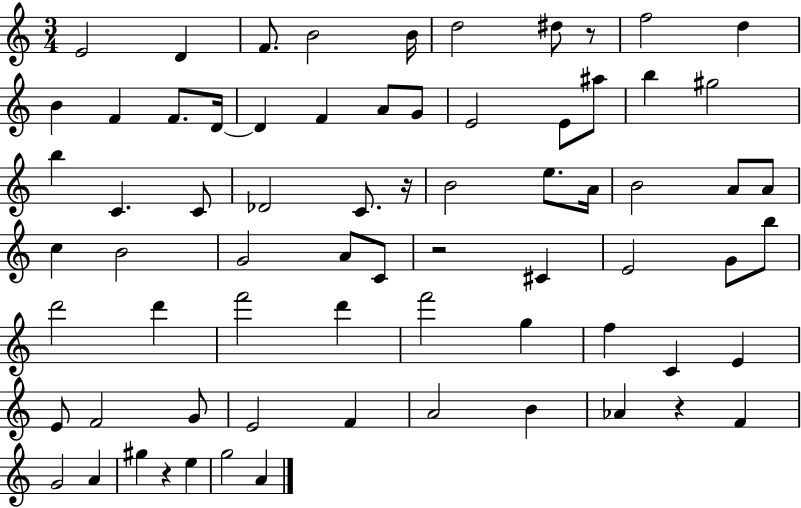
{
  \clef treble
  \numericTimeSignature
  \time 3/4
  \key c \major
  e'2 d'4 | f'8. b'2 b'16 | d''2 dis''8 r8 | f''2 d''4 | \break b'4 f'4 f'8. d'16~ | d'4 f'4 a'8 g'8 | e'2 e'8 ais''8 | b''4 gis''2 | \break b''4 c'4. c'8 | des'2 c'8. r16 | b'2 e''8. a'16 | b'2 a'8 a'8 | \break c''4 b'2 | g'2 a'8 c'8 | r2 cis'4 | e'2 g'8 b''8 | \break d'''2 d'''4 | f'''2 d'''4 | f'''2 g''4 | f''4 c'4 e'4 | \break e'8 f'2 g'8 | e'2 f'4 | a'2 b'4 | aes'4 r4 f'4 | \break g'2 a'4 | gis''4 r4 e''4 | g''2 a'4 | \bar "|."
}